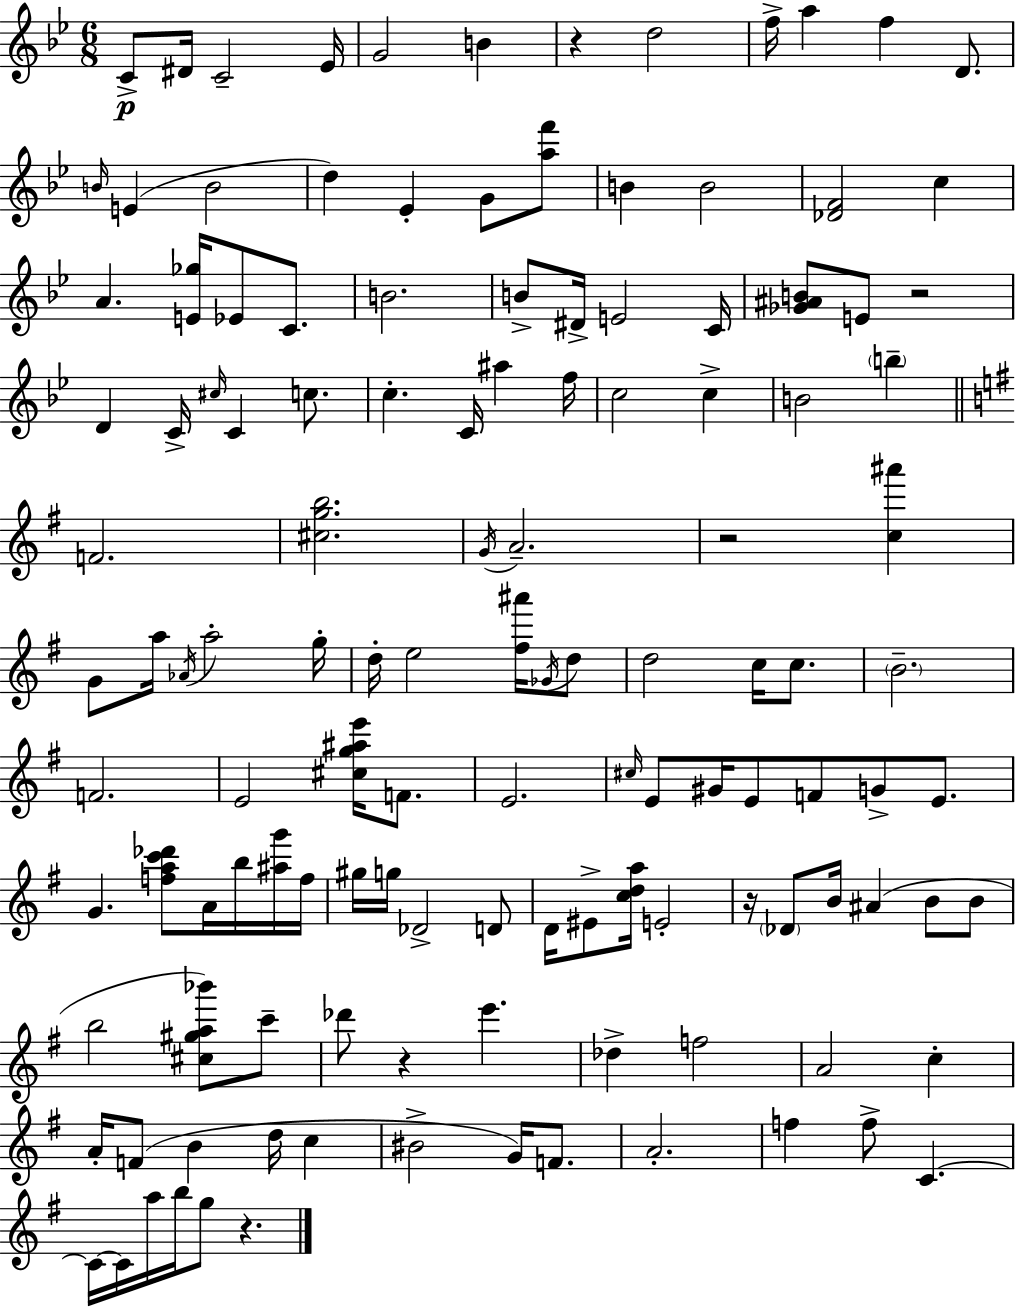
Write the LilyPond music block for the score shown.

{
  \clef treble
  \numericTimeSignature
  \time 6/8
  \key g \minor
  c'8->\p dis'16 c'2-- ees'16 | g'2 b'4 | r4 d''2 | f''16-> a''4 f''4 d'8. | \break \grace { b'16 } e'4( b'2 | d''4) ees'4-. g'8 <a'' f'''>8 | b'4 b'2 | <des' f'>2 c''4 | \break a'4. <e' ges''>16 ees'8 c'8. | b'2. | b'8-> dis'16-> e'2 c'16 | <ges' ais' b'>8 e'8 r2 | \break d'4 c'16-> \grace { cis''16 } c'4 c''8. | c''4.-. c'16 ais''4 f''16 | c''2 c''4-> | b'2 \parenthesize b''4-- | \break \bar "||" \break \key g \major f'2. | <cis'' g'' b''>2. | \acciaccatura { g'16 } a'2.-- | r2 <c'' ais'''>4 | \break g'8 a''16 \acciaccatura { aes'16 } a''2-. g''16-. | d''16-. e''2 <fis'' ais'''>16 \acciaccatura { ges'16 } d''8 | d''2 c''16 c''8. | \parenthesize b'2.-- | \break f'2. | e'2 <cis'' g'' ais'' e'''>16 f'8. | e'2. | \grace { cis''16 } e'8 gis'16 e'8 f'8 g'8-> e'8. | \break g'4. <f'' a'' c''' des'''>8 a'16 b''16 <ais'' g'''>16 f''16 | gis''16 g''16 des'2-> d'8 | d'16 eis'8-> <c'' d'' a''>16 e'2-. | r16 \parenthesize des'8 b'16 ais'4( b'8 b'8 | \break b''2 <cis'' gis'' a'' bes'''>8) c'''8-- | des'''8 r4 e'''4. | des''4-> f''2 | a'2 c''4-. | \break a'16-. f'8( b'4 d''16 c''4 | bis'2-> g'16) f'8. | a'2.-. | f''4 f''8-> c'4.~ | \break c'16~ c'16 a''16 b''16 g''8 r4. | \bar "|."
}